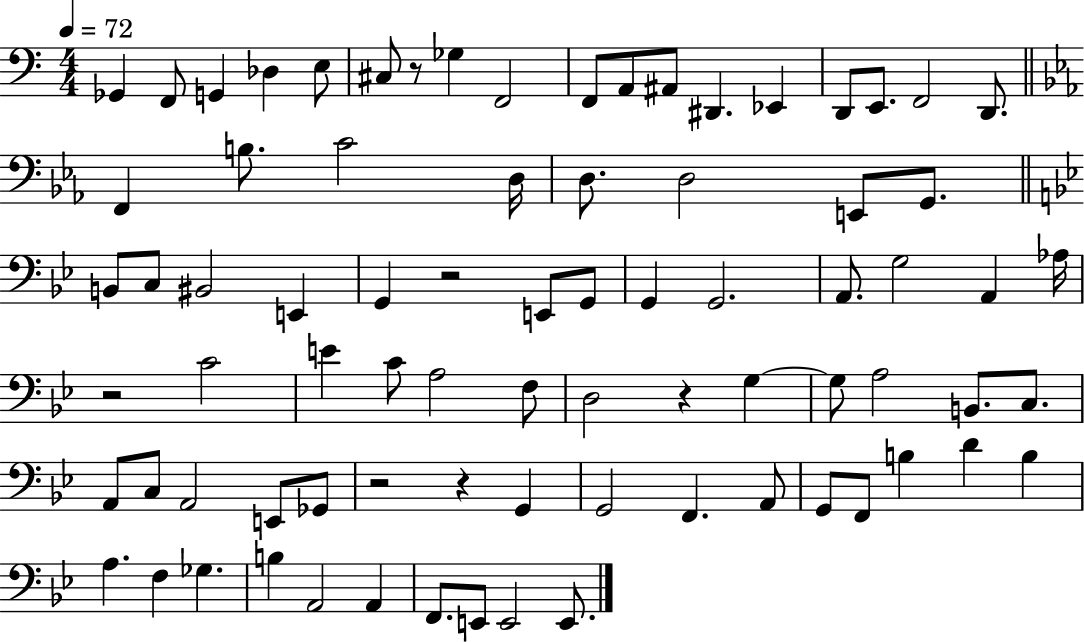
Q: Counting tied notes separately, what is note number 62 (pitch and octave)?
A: D4